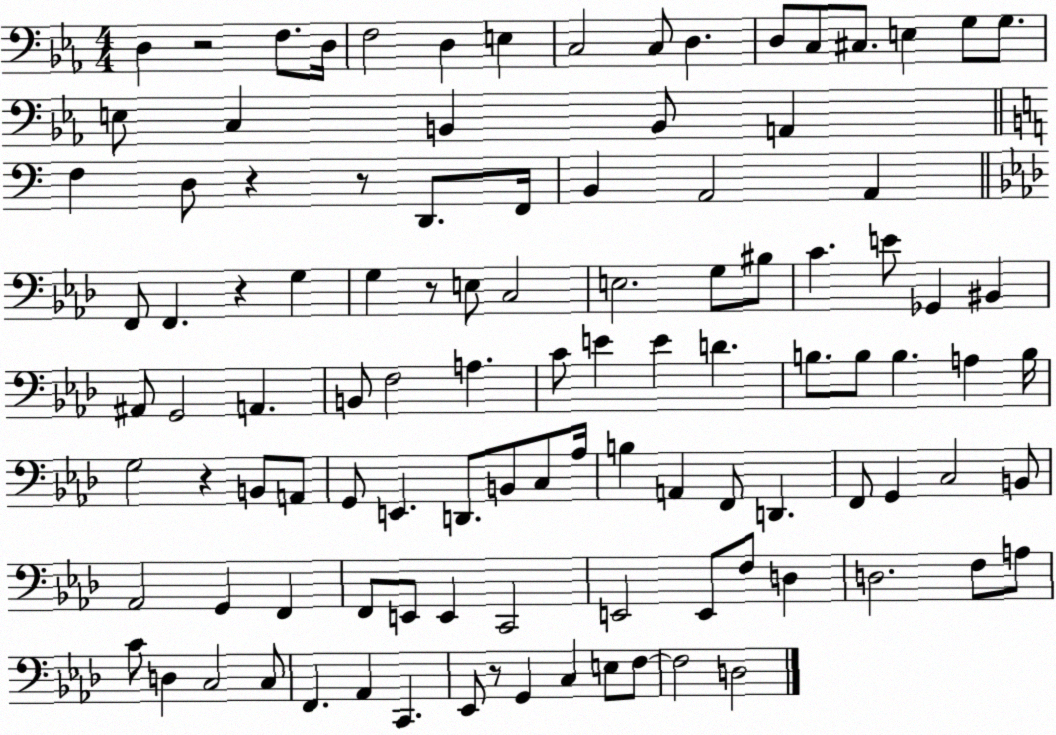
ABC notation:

X:1
T:
M:4/4
L:1/8
K:Eb clef=bass
D,2 z4 F,3/2 D,/2 | F,4 D,2 =E,2 | C,4 C, D,3 | D, C, ^C,3/2 =E,2 G, G,3/2 |
=E, C,2 =B,,2 =B,, =A,,2 ||
K:C clef=bass
F,2 D, z2 z D,,3/2 F,,/2 | B,,2 A,,4 A,,2 ||
K:Ab clef=bass
F,, F,,3 z2 G,2 | G,2 z =E, C,4 | =E,6 G, ^B, | C3 =E _G,,2 ^B,,2 |
^A,, G,,4 =A,,3 | =B,, F,4 =A,3 | C =E2 =E2 =D3 | =B,3/2 =B, =B,3 =A,2 =B,/2 |
G,4 z2 =B,, =A,, | G,, =E,,3 =D,,3/2 =B,, C, A,/2 | =B,2 =A,,2 F,, =D,,3 | F,, G,,2 C,4 =B,, |
A,,4 G,,2 F,,2 | F,, =E,, =E,,2 C,,4 | =E,,4 =E,, F, =D,2 | =D,6 F, =A, |
C =D,2 C,4 C, | F,,3 A,,2 C,,3 | E,, z G,,2 C,2 =E, F,- | F,4 =D,4 |]